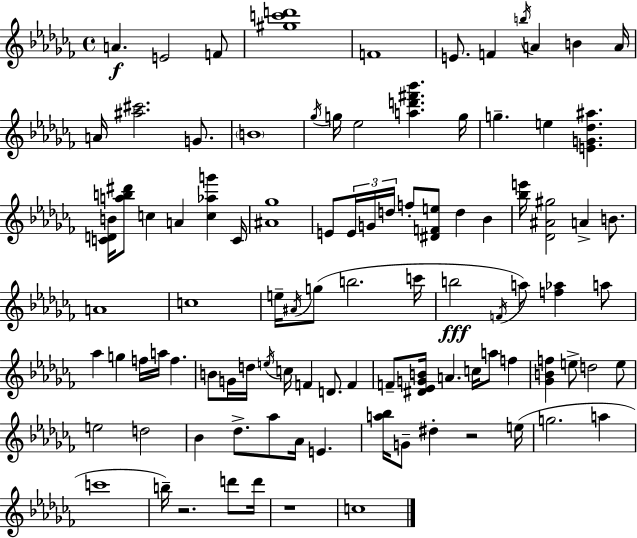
{
  \clef treble
  \time 4/4
  \defaultTimeSignature
  \key aes \minor
  a'4.\f e'2 f'8 | <gis'' c''' d'''>1 | f'1 | e'8. f'4 \acciaccatura { b''16 } a'4 b'4 a'16 | \break a'16 <ais'' cis'''>2. g'8. | \parenthesize b'1 | \acciaccatura { ges''16 } g''16 ees''2 <a'' d''' fis''' bes'''>4. g''16 | g''4.-- e''4 <e' g' des'' ais''>4. | \break <c' d' b'>16 <a'' b'' dis'''>8 c''4 a'4 <c'' aes'' g'''>4 c'16 | <ais' ges''>1 | e'8 \tuplet 3/2 { e'16 g'16 d''16 } f''8-. <dis' f' e''>8 d''4 bes'4 | <bes'' e'''>16 <des' ais' gis''>2 a'4-> b'8. | \break a'1 | c''1 | e''16-- \acciaccatura { ais'16 } g''8( b''2. c'''16 | b''2\fff \acciaccatura { f'16 }) a''8 <f'' aes''>4 a''8 | \break aes''4 g''4 f''16 a''16 f''4. | b'8 g'16 d''16 \acciaccatura { e''16 } c''16 f'4 d'8. f'4 | f'8-- <dis' ees' g' b'>16 a'4. c''16 a''8 f''4 | <ges' b' f''>4 e''8-> d''2 e''8 | \break e''2 d''2 | bes'4 des''8.-> aes''8 aes'16 e'4. | <a'' bes''>16 g'8-- dis''4-. r2 e''16( | g''2. a''4 | \break c'''1 | b''16--) r2. d'''8 d'''16 | r1 | c''1 | \break \bar "|."
}